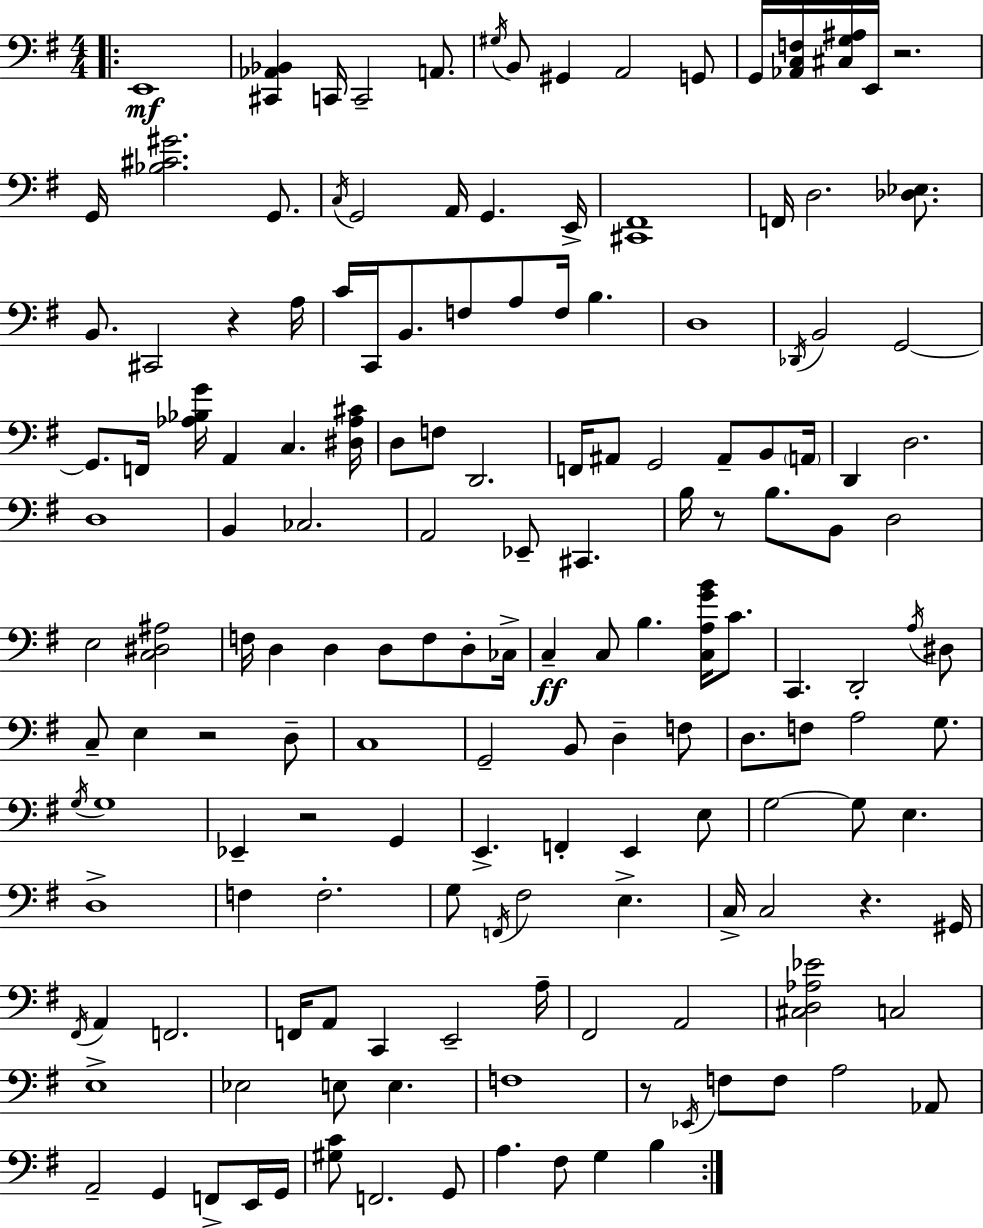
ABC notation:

X:1
T:
M:4/4
L:1/8
K:G clef=bass
|: !mf!E,,8 | [^C,,_A,,_B,,]2 =C,,/2 !tenuto!=C,,4 =A,,3/2 | {/^G,/2} B,, ^G,,2 A,,4 =G,, | G,,/2 [_A,,C,=F,]/2 [^C,G,^A,]/2 E,,/2 z6 |
G,,/2 [_B,^C^G]6 =G,,3/2 | {/C,/2} G,,4 A,,/2 G,,3 !accent!E,,/2 | [^C,,F,,]8 | =F,,/2 D,6 [_D,_E,]3/2 |
B,,3/2 ^C,,4 z2 A,/2 | C/2 C,,/2 B,,3/2 =F, A, =F,/2 B,3 | D,8 | {/_D,,/2} B,,4 G,,4- |
G,,3/2 =F,,/2 [_A,_B,G]/2 =A,,2 C,3 [^D,_A,^C]/2 | D, =F, D,,6 | =F,,/2 ^A,, G,,4 !tenuto!^A,, B,, =A,,/2 | D,,2 D,6 |
D,8 | B,,2 _C,6 | A,,4 !tenuto!_E,, ^C,,3 | B,/2 z B,3/2 B,, D,4 |
E,4 [C,^D,^A,]4 | =F,/2 D,2 D,2 D, =F, .D, !accent!_C,/2 | !ff!!tenuto!C,2 C, B,3 [C,A,GB]/2 C3/2 | C,,3 .D,,4 {/A,/2} ^D, |
!tenuto!C, E,2 z4 !tenuto!D, | C,8 | !tenuto!G,,4 B,, !tenuto!D,2 =F, | D,3/2 =F, A,4 G,3/2 |
{/G,/2} G,8 | !tenuto!_E,,2 z4 G,,2 | !accent!E,,3 .=F,,2 E,,2 E, | G,4- G, E,3 |
!accent!D,8 | =F,2 .=F,6 | G, {/=F,,/2} ^F,4 !accent!E,3 | !accent!C,/2 C,4 z3 ^G,,/2 |
{/F,,/2} A,,2 =F,,6 | =F,,/2 A,, C,,2 !tenuto!E,,4 !tenuto!A,/2 | F,,4 A,,4 | [^C,D,_A,_E]4 =C,4 |
!accent!E,8 | _E,4 =E, =E,3 | =F,8 | z {/_E,,/2} =F, =F, A,4 _A,, |
!tenuto!A,,4 G,,2 !accent!=F,, E,,/2 G,,/2 | [^G,C] =F,,6 =G,, | A,3 F, G,2 B,2 :|